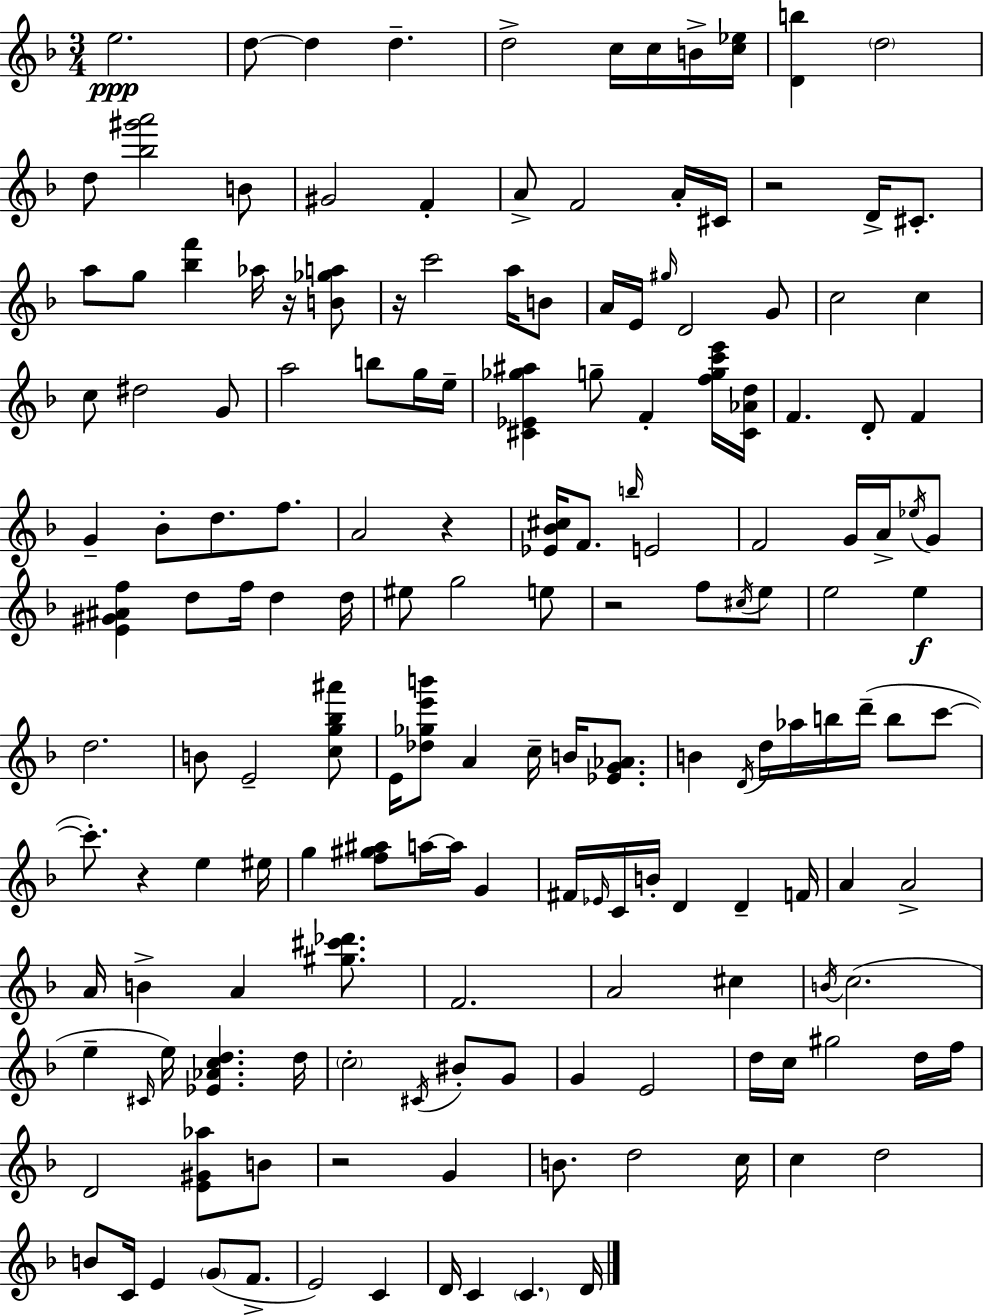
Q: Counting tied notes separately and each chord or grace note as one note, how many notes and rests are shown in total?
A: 166